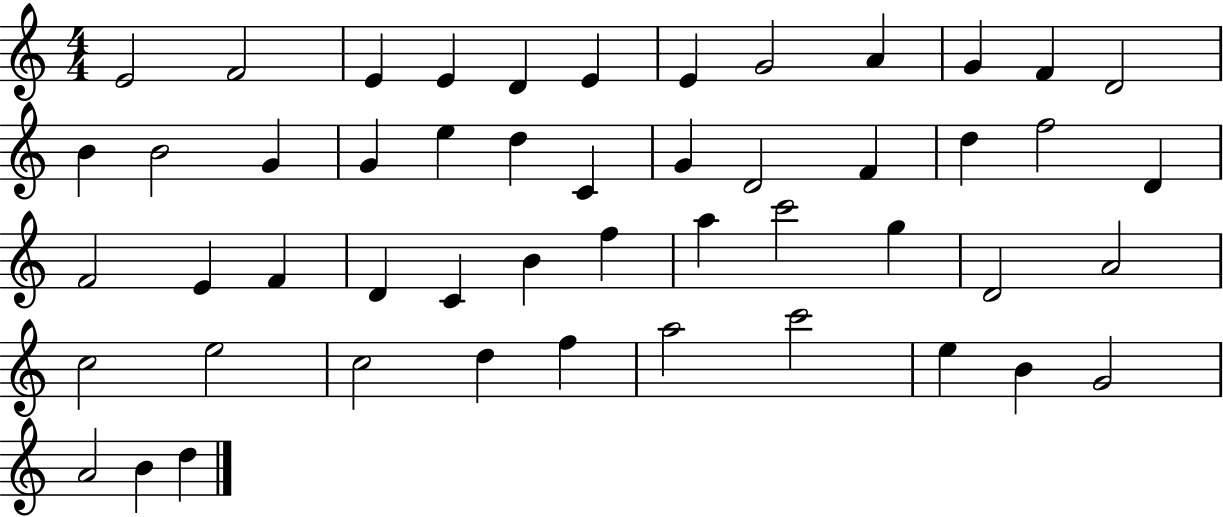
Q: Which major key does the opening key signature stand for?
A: C major